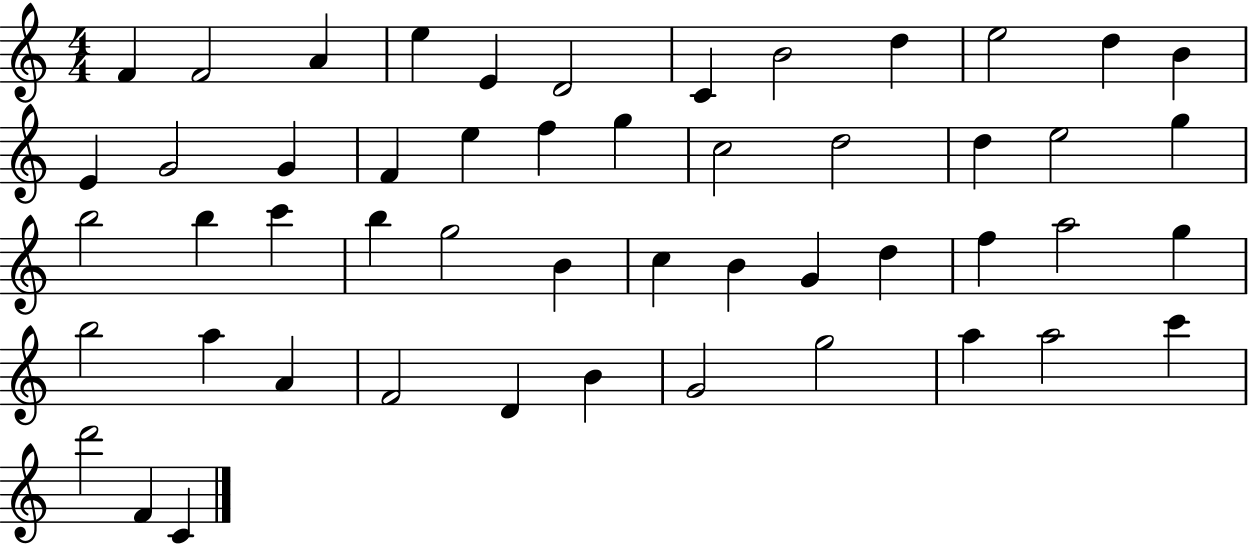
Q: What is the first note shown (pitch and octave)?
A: F4